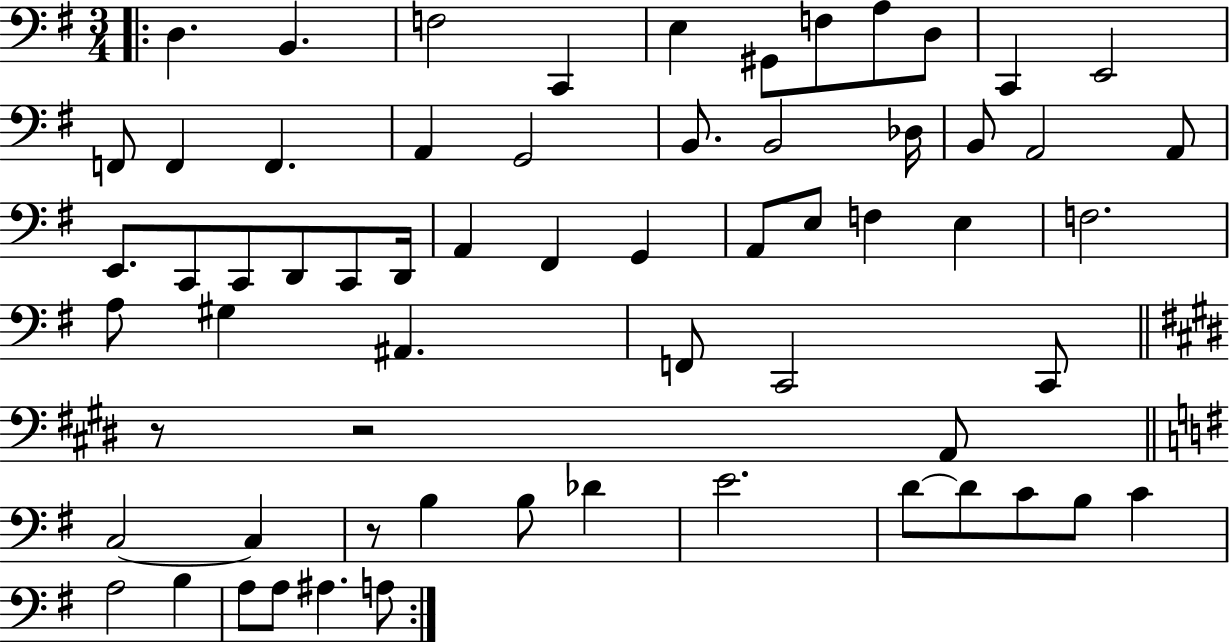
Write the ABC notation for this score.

X:1
T:
M:3/4
L:1/8
K:G clef=bass
|: D,3 B,,3 | =F,4 C,,2 | E,2 ^G,, =F, A, D, | C,,2 E,,4 |
=F,, =F,,2 =F,,3 | A,,2 G,,4 | B,,3/2 B,,4 _D,/2 | B,, A,,4 A,, |
E,,3/2 C,, C,, D,, C,, D,,/2 | A,,2 F,,2 G,,2 | A,, E, =F,2 E,2 | =F,6 |
A, ^G,2 ^A,,3 | =F,, C,,4 C,, ||
K:E clef=bass
z z4 A,, ||
K:G clef=bass
C,4- C,2 | z B,2 B, _D2 | E6 | D- D C B, C2 |
A,4 B,2 | A, A, ^A,3 =A, :|